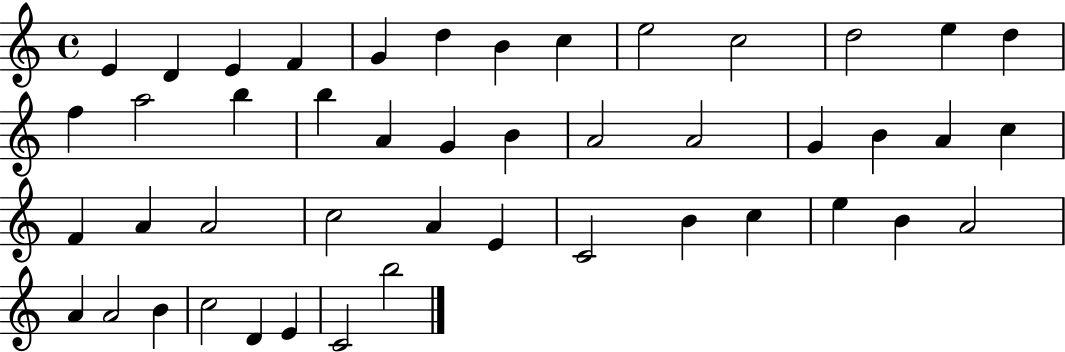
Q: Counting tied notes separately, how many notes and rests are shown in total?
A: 46